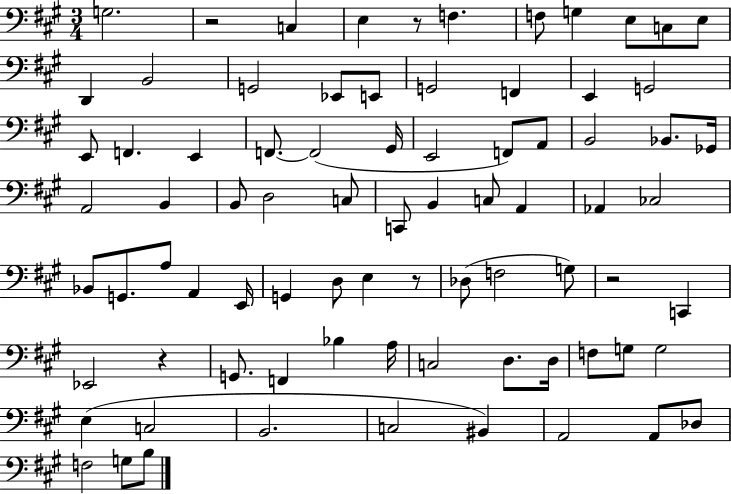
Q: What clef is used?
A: bass